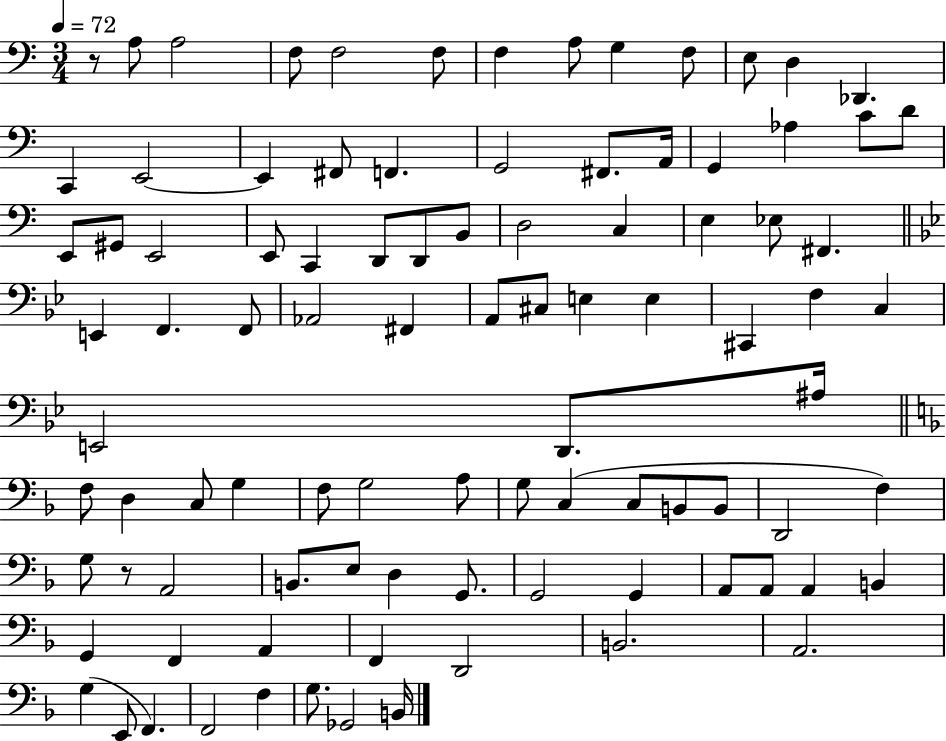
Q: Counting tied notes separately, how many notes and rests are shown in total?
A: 95